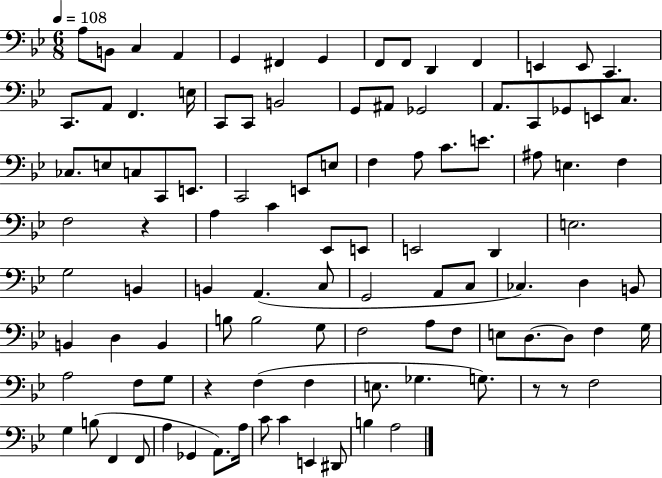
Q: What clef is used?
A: bass